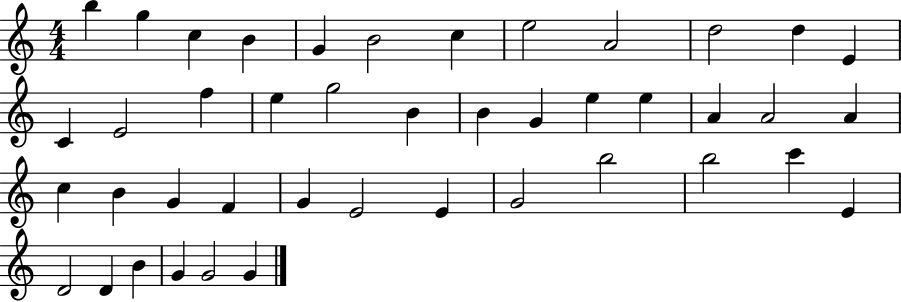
X:1
T:
M:4/4
L:1/8
K:C
b2 g2 c2 B2 | G2 B4 c2 | e4 A4 | d4 d2 E2 |
C2 E4 f2 | e2 g4 B2 | B2 G2 e2 e2 | A2 A4 A2 |
c2 B2 G2 F2 | G2 E4 E2 | G4 b4 | b4 c'2 E2 |
D4 D2 B2 | G2 G4 G2 |]